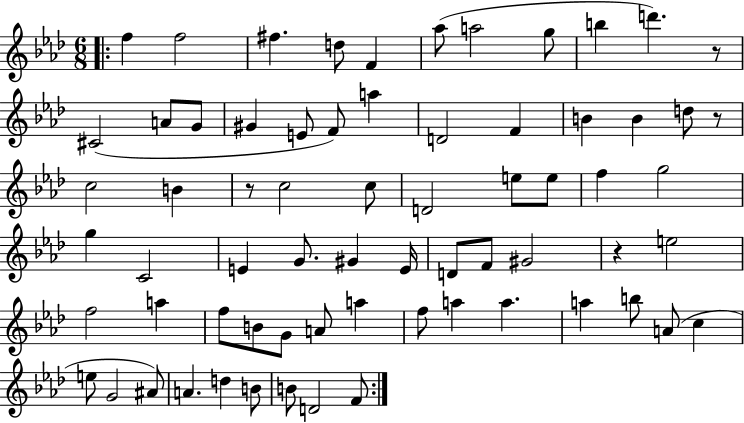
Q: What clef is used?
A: treble